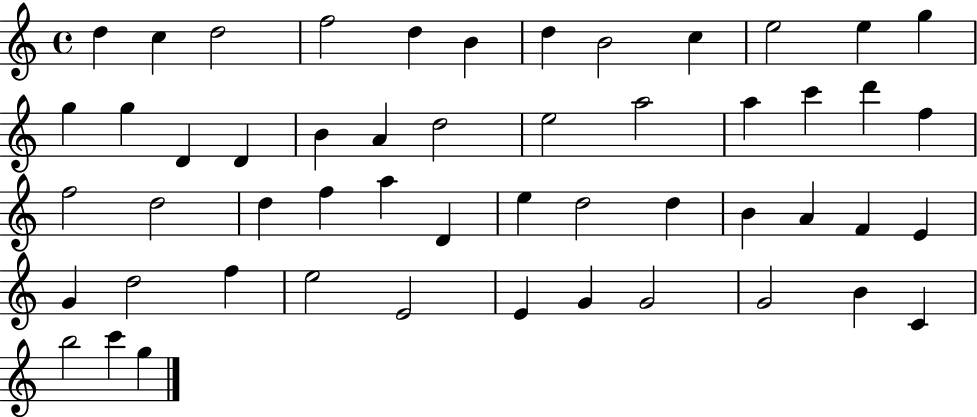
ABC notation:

X:1
T:
M:C
L:1/8
K:C
d2 c2 d4 | f4 d2 B2 | d2 B4 c2 | e4 e2 g2 |
g2 g2 D2 D2 | B2 A2 d4 | e4 a4 | a2 c'2 d'2 f2 |
f4 d4 | d2 f2 a2 D2 | e2 d4 d2 | B2 A2 F2 E2 |
G2 d4 f2 | e4 E4 | E2 G2 G4 | G4 B2 C2 |
b4 c'2 g2 |]